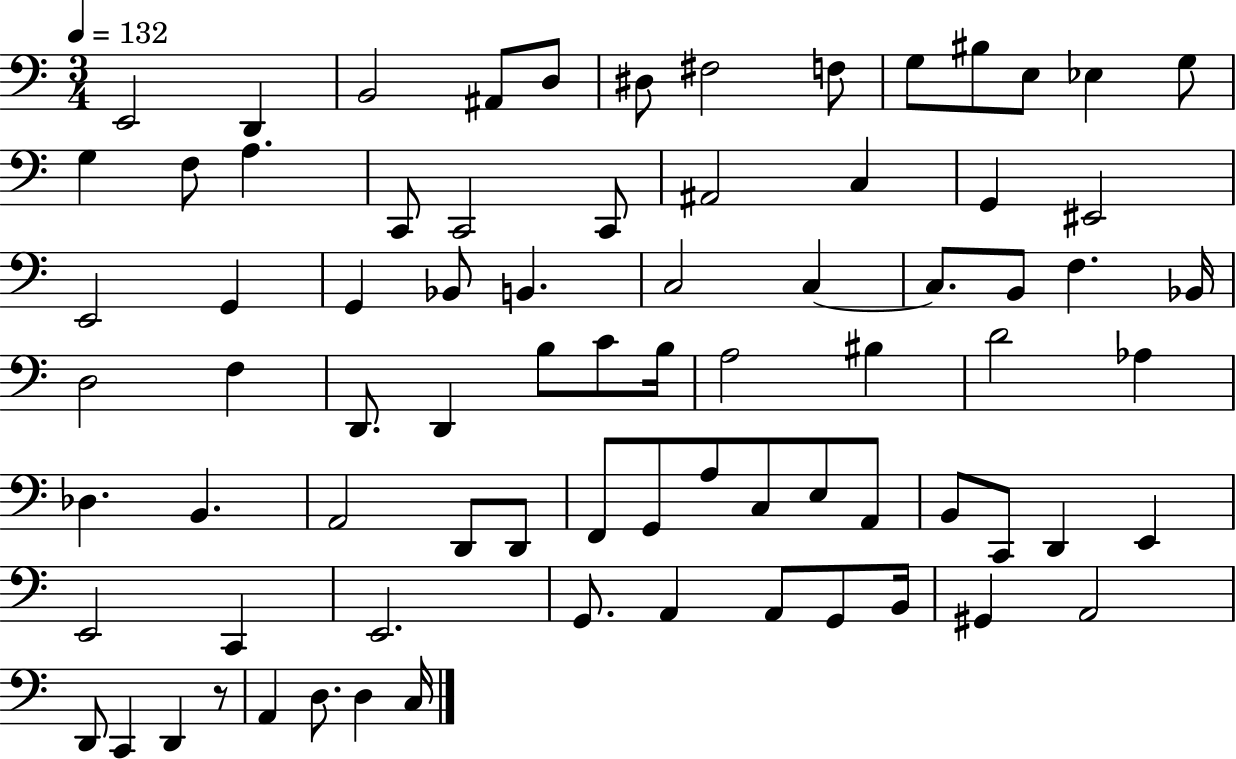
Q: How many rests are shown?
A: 1